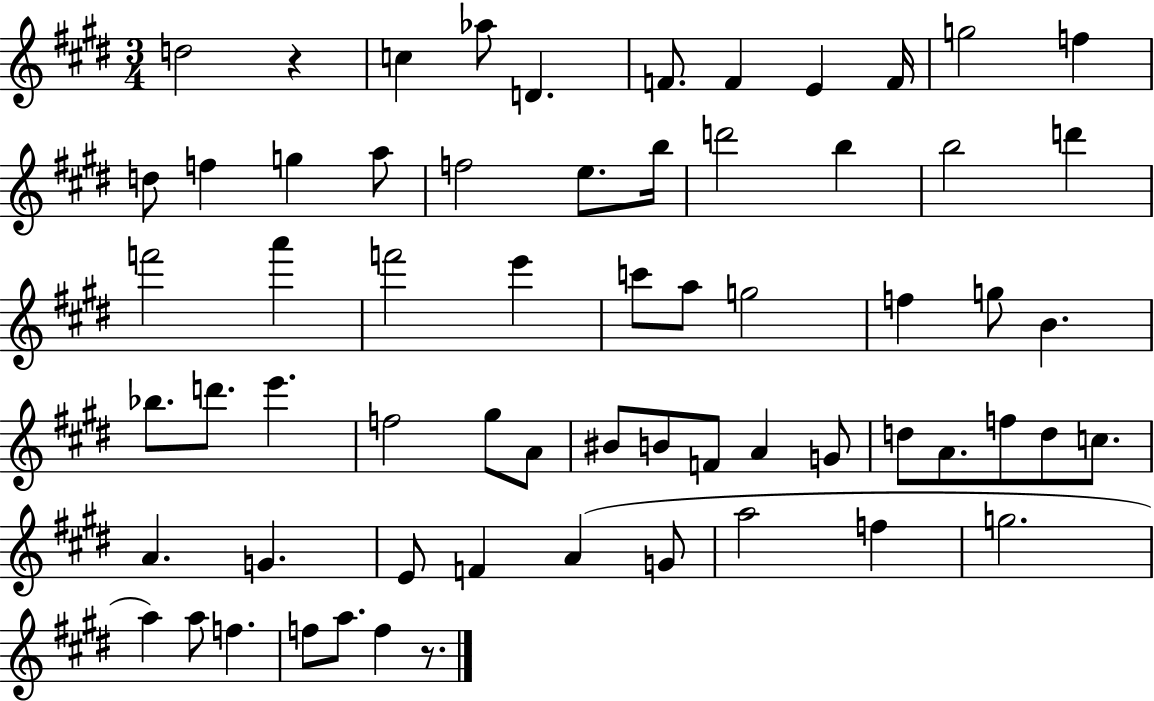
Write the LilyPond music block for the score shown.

{
  \clef treble
  \numericTimeSignature
  \time 3/4
  \key e \major
  d''2 r4 | c''4 aes''8 d'4. | f'8. f'4 e'4 f'16 | g''2 f''4 | \break d''8 f''4 g''4 a''8 | f''2 e''8. b''16 | d'''2 b''4 | b''2 d'''4 | \break f'''2 a'''4 | f'''2 e'''4 | c'''8 a''8 g''2 | f''4 g''8 b'4. | \break bes''8. d'''8. e'''4. | f''2 gis''8 a'8 | bis'8 b'8 f'8 a'4 g'8 | d''8 a'8. f''8 d''8 c''8. | \break a'4. g'4. | e'8 f'4 a'4( g'8 | a''2 f''4 | g''2. | \break a''4) a''8 f''4. | f''8 a''8. f''4 r8. | \bar "|."
}